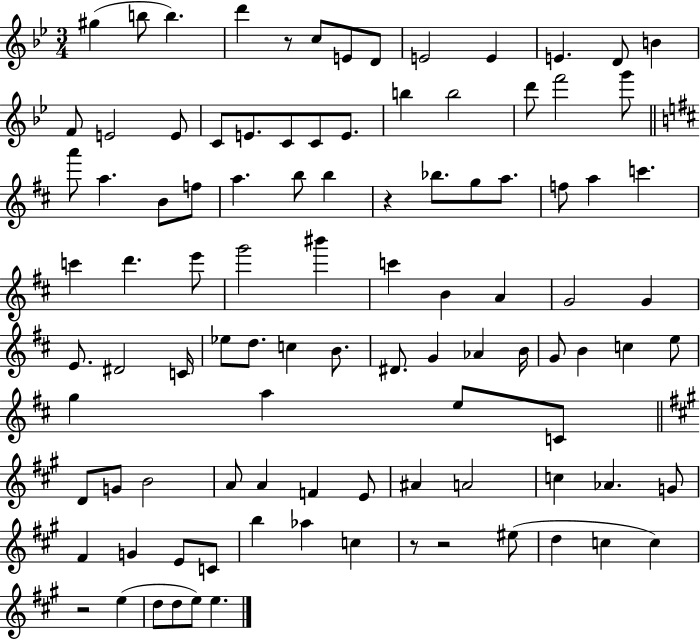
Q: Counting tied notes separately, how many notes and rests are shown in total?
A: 100